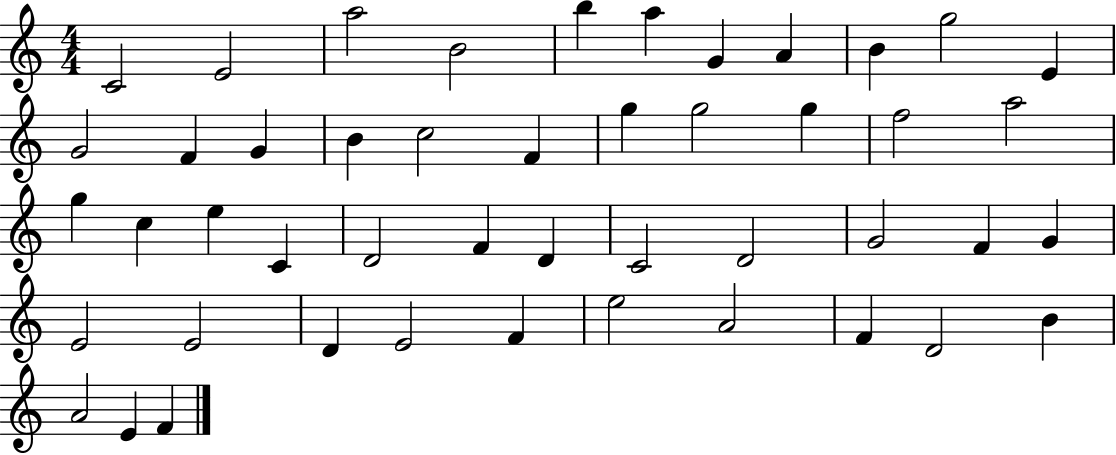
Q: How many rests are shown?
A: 0